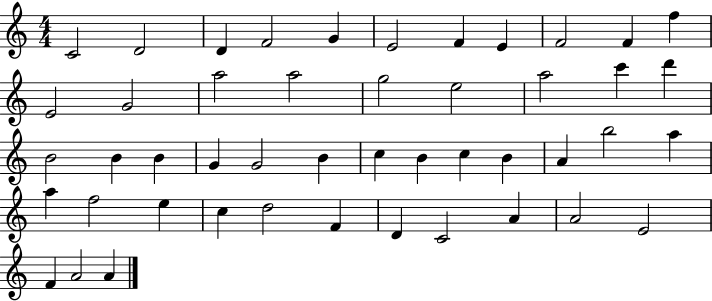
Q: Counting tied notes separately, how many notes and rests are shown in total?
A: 47